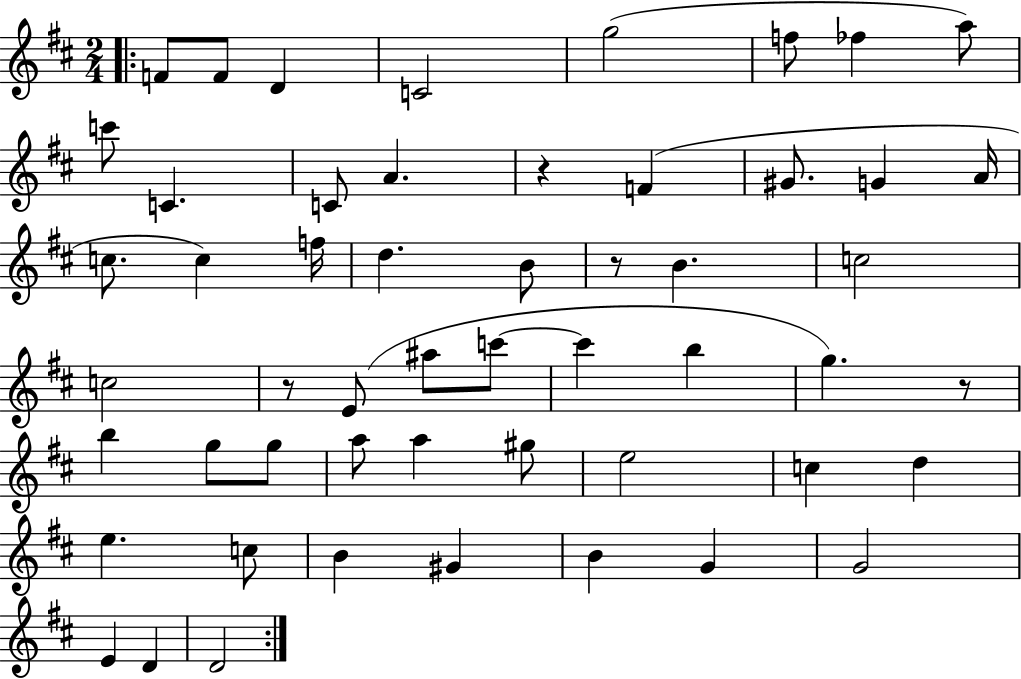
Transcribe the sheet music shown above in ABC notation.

X:1
T:
M:2/4
L:1/8
K:D
|: =F =F D2 | =C4 | (g4 | =f _f2 a) |
=c' =C3 | =C A3 | z2 (=F2 | ^G3/2 =G2 A/2 |
=c3/2 =c2) =f/2 | d3 B | z B3 | =c4 |
=c4 | z (E ^a =c'- | =c'2 b2 | g3) z |
b2 g g | a a2 ^g | e4 | =c2 d2 |
e3 =c | B2 ^G2 | B2 G2 | G4 |
E2 D2 | D4 :|